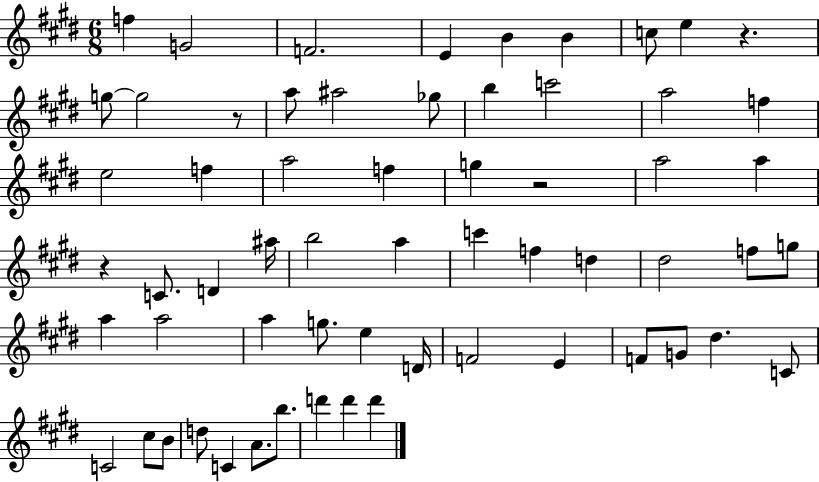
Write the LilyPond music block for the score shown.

{
  \clef treble
  \numericTimeSignature
  \time 6/8
  \key e \major
  f''4 g'2 | f'2. | e'4 b'4 b'4 | c''8 e''4 r4. | \break g''8~ g''2 r8 | a''8 ais''2 ges''8 | b''4 c'''2 | a''2 f''4 | \break e''2 f''4 | a''2 f''4 | g''4 r2 | a''2 a''4 | \break r4 c'8. d'4 ais''16 | b''2 a''4 | c'''4 f''4 d''4 | dis''2 f''8 g''8 | \break a''4 a''2 | a''4 g''8. e''4 d'16 | f'2 e'4 | f'8 g'8 dis''4. c'8 | \break c'2 cis''8 b'8 | d''8 c'4 a'8. b''8. | d'''4 d'''4 d'''4 | \bar "|."
}